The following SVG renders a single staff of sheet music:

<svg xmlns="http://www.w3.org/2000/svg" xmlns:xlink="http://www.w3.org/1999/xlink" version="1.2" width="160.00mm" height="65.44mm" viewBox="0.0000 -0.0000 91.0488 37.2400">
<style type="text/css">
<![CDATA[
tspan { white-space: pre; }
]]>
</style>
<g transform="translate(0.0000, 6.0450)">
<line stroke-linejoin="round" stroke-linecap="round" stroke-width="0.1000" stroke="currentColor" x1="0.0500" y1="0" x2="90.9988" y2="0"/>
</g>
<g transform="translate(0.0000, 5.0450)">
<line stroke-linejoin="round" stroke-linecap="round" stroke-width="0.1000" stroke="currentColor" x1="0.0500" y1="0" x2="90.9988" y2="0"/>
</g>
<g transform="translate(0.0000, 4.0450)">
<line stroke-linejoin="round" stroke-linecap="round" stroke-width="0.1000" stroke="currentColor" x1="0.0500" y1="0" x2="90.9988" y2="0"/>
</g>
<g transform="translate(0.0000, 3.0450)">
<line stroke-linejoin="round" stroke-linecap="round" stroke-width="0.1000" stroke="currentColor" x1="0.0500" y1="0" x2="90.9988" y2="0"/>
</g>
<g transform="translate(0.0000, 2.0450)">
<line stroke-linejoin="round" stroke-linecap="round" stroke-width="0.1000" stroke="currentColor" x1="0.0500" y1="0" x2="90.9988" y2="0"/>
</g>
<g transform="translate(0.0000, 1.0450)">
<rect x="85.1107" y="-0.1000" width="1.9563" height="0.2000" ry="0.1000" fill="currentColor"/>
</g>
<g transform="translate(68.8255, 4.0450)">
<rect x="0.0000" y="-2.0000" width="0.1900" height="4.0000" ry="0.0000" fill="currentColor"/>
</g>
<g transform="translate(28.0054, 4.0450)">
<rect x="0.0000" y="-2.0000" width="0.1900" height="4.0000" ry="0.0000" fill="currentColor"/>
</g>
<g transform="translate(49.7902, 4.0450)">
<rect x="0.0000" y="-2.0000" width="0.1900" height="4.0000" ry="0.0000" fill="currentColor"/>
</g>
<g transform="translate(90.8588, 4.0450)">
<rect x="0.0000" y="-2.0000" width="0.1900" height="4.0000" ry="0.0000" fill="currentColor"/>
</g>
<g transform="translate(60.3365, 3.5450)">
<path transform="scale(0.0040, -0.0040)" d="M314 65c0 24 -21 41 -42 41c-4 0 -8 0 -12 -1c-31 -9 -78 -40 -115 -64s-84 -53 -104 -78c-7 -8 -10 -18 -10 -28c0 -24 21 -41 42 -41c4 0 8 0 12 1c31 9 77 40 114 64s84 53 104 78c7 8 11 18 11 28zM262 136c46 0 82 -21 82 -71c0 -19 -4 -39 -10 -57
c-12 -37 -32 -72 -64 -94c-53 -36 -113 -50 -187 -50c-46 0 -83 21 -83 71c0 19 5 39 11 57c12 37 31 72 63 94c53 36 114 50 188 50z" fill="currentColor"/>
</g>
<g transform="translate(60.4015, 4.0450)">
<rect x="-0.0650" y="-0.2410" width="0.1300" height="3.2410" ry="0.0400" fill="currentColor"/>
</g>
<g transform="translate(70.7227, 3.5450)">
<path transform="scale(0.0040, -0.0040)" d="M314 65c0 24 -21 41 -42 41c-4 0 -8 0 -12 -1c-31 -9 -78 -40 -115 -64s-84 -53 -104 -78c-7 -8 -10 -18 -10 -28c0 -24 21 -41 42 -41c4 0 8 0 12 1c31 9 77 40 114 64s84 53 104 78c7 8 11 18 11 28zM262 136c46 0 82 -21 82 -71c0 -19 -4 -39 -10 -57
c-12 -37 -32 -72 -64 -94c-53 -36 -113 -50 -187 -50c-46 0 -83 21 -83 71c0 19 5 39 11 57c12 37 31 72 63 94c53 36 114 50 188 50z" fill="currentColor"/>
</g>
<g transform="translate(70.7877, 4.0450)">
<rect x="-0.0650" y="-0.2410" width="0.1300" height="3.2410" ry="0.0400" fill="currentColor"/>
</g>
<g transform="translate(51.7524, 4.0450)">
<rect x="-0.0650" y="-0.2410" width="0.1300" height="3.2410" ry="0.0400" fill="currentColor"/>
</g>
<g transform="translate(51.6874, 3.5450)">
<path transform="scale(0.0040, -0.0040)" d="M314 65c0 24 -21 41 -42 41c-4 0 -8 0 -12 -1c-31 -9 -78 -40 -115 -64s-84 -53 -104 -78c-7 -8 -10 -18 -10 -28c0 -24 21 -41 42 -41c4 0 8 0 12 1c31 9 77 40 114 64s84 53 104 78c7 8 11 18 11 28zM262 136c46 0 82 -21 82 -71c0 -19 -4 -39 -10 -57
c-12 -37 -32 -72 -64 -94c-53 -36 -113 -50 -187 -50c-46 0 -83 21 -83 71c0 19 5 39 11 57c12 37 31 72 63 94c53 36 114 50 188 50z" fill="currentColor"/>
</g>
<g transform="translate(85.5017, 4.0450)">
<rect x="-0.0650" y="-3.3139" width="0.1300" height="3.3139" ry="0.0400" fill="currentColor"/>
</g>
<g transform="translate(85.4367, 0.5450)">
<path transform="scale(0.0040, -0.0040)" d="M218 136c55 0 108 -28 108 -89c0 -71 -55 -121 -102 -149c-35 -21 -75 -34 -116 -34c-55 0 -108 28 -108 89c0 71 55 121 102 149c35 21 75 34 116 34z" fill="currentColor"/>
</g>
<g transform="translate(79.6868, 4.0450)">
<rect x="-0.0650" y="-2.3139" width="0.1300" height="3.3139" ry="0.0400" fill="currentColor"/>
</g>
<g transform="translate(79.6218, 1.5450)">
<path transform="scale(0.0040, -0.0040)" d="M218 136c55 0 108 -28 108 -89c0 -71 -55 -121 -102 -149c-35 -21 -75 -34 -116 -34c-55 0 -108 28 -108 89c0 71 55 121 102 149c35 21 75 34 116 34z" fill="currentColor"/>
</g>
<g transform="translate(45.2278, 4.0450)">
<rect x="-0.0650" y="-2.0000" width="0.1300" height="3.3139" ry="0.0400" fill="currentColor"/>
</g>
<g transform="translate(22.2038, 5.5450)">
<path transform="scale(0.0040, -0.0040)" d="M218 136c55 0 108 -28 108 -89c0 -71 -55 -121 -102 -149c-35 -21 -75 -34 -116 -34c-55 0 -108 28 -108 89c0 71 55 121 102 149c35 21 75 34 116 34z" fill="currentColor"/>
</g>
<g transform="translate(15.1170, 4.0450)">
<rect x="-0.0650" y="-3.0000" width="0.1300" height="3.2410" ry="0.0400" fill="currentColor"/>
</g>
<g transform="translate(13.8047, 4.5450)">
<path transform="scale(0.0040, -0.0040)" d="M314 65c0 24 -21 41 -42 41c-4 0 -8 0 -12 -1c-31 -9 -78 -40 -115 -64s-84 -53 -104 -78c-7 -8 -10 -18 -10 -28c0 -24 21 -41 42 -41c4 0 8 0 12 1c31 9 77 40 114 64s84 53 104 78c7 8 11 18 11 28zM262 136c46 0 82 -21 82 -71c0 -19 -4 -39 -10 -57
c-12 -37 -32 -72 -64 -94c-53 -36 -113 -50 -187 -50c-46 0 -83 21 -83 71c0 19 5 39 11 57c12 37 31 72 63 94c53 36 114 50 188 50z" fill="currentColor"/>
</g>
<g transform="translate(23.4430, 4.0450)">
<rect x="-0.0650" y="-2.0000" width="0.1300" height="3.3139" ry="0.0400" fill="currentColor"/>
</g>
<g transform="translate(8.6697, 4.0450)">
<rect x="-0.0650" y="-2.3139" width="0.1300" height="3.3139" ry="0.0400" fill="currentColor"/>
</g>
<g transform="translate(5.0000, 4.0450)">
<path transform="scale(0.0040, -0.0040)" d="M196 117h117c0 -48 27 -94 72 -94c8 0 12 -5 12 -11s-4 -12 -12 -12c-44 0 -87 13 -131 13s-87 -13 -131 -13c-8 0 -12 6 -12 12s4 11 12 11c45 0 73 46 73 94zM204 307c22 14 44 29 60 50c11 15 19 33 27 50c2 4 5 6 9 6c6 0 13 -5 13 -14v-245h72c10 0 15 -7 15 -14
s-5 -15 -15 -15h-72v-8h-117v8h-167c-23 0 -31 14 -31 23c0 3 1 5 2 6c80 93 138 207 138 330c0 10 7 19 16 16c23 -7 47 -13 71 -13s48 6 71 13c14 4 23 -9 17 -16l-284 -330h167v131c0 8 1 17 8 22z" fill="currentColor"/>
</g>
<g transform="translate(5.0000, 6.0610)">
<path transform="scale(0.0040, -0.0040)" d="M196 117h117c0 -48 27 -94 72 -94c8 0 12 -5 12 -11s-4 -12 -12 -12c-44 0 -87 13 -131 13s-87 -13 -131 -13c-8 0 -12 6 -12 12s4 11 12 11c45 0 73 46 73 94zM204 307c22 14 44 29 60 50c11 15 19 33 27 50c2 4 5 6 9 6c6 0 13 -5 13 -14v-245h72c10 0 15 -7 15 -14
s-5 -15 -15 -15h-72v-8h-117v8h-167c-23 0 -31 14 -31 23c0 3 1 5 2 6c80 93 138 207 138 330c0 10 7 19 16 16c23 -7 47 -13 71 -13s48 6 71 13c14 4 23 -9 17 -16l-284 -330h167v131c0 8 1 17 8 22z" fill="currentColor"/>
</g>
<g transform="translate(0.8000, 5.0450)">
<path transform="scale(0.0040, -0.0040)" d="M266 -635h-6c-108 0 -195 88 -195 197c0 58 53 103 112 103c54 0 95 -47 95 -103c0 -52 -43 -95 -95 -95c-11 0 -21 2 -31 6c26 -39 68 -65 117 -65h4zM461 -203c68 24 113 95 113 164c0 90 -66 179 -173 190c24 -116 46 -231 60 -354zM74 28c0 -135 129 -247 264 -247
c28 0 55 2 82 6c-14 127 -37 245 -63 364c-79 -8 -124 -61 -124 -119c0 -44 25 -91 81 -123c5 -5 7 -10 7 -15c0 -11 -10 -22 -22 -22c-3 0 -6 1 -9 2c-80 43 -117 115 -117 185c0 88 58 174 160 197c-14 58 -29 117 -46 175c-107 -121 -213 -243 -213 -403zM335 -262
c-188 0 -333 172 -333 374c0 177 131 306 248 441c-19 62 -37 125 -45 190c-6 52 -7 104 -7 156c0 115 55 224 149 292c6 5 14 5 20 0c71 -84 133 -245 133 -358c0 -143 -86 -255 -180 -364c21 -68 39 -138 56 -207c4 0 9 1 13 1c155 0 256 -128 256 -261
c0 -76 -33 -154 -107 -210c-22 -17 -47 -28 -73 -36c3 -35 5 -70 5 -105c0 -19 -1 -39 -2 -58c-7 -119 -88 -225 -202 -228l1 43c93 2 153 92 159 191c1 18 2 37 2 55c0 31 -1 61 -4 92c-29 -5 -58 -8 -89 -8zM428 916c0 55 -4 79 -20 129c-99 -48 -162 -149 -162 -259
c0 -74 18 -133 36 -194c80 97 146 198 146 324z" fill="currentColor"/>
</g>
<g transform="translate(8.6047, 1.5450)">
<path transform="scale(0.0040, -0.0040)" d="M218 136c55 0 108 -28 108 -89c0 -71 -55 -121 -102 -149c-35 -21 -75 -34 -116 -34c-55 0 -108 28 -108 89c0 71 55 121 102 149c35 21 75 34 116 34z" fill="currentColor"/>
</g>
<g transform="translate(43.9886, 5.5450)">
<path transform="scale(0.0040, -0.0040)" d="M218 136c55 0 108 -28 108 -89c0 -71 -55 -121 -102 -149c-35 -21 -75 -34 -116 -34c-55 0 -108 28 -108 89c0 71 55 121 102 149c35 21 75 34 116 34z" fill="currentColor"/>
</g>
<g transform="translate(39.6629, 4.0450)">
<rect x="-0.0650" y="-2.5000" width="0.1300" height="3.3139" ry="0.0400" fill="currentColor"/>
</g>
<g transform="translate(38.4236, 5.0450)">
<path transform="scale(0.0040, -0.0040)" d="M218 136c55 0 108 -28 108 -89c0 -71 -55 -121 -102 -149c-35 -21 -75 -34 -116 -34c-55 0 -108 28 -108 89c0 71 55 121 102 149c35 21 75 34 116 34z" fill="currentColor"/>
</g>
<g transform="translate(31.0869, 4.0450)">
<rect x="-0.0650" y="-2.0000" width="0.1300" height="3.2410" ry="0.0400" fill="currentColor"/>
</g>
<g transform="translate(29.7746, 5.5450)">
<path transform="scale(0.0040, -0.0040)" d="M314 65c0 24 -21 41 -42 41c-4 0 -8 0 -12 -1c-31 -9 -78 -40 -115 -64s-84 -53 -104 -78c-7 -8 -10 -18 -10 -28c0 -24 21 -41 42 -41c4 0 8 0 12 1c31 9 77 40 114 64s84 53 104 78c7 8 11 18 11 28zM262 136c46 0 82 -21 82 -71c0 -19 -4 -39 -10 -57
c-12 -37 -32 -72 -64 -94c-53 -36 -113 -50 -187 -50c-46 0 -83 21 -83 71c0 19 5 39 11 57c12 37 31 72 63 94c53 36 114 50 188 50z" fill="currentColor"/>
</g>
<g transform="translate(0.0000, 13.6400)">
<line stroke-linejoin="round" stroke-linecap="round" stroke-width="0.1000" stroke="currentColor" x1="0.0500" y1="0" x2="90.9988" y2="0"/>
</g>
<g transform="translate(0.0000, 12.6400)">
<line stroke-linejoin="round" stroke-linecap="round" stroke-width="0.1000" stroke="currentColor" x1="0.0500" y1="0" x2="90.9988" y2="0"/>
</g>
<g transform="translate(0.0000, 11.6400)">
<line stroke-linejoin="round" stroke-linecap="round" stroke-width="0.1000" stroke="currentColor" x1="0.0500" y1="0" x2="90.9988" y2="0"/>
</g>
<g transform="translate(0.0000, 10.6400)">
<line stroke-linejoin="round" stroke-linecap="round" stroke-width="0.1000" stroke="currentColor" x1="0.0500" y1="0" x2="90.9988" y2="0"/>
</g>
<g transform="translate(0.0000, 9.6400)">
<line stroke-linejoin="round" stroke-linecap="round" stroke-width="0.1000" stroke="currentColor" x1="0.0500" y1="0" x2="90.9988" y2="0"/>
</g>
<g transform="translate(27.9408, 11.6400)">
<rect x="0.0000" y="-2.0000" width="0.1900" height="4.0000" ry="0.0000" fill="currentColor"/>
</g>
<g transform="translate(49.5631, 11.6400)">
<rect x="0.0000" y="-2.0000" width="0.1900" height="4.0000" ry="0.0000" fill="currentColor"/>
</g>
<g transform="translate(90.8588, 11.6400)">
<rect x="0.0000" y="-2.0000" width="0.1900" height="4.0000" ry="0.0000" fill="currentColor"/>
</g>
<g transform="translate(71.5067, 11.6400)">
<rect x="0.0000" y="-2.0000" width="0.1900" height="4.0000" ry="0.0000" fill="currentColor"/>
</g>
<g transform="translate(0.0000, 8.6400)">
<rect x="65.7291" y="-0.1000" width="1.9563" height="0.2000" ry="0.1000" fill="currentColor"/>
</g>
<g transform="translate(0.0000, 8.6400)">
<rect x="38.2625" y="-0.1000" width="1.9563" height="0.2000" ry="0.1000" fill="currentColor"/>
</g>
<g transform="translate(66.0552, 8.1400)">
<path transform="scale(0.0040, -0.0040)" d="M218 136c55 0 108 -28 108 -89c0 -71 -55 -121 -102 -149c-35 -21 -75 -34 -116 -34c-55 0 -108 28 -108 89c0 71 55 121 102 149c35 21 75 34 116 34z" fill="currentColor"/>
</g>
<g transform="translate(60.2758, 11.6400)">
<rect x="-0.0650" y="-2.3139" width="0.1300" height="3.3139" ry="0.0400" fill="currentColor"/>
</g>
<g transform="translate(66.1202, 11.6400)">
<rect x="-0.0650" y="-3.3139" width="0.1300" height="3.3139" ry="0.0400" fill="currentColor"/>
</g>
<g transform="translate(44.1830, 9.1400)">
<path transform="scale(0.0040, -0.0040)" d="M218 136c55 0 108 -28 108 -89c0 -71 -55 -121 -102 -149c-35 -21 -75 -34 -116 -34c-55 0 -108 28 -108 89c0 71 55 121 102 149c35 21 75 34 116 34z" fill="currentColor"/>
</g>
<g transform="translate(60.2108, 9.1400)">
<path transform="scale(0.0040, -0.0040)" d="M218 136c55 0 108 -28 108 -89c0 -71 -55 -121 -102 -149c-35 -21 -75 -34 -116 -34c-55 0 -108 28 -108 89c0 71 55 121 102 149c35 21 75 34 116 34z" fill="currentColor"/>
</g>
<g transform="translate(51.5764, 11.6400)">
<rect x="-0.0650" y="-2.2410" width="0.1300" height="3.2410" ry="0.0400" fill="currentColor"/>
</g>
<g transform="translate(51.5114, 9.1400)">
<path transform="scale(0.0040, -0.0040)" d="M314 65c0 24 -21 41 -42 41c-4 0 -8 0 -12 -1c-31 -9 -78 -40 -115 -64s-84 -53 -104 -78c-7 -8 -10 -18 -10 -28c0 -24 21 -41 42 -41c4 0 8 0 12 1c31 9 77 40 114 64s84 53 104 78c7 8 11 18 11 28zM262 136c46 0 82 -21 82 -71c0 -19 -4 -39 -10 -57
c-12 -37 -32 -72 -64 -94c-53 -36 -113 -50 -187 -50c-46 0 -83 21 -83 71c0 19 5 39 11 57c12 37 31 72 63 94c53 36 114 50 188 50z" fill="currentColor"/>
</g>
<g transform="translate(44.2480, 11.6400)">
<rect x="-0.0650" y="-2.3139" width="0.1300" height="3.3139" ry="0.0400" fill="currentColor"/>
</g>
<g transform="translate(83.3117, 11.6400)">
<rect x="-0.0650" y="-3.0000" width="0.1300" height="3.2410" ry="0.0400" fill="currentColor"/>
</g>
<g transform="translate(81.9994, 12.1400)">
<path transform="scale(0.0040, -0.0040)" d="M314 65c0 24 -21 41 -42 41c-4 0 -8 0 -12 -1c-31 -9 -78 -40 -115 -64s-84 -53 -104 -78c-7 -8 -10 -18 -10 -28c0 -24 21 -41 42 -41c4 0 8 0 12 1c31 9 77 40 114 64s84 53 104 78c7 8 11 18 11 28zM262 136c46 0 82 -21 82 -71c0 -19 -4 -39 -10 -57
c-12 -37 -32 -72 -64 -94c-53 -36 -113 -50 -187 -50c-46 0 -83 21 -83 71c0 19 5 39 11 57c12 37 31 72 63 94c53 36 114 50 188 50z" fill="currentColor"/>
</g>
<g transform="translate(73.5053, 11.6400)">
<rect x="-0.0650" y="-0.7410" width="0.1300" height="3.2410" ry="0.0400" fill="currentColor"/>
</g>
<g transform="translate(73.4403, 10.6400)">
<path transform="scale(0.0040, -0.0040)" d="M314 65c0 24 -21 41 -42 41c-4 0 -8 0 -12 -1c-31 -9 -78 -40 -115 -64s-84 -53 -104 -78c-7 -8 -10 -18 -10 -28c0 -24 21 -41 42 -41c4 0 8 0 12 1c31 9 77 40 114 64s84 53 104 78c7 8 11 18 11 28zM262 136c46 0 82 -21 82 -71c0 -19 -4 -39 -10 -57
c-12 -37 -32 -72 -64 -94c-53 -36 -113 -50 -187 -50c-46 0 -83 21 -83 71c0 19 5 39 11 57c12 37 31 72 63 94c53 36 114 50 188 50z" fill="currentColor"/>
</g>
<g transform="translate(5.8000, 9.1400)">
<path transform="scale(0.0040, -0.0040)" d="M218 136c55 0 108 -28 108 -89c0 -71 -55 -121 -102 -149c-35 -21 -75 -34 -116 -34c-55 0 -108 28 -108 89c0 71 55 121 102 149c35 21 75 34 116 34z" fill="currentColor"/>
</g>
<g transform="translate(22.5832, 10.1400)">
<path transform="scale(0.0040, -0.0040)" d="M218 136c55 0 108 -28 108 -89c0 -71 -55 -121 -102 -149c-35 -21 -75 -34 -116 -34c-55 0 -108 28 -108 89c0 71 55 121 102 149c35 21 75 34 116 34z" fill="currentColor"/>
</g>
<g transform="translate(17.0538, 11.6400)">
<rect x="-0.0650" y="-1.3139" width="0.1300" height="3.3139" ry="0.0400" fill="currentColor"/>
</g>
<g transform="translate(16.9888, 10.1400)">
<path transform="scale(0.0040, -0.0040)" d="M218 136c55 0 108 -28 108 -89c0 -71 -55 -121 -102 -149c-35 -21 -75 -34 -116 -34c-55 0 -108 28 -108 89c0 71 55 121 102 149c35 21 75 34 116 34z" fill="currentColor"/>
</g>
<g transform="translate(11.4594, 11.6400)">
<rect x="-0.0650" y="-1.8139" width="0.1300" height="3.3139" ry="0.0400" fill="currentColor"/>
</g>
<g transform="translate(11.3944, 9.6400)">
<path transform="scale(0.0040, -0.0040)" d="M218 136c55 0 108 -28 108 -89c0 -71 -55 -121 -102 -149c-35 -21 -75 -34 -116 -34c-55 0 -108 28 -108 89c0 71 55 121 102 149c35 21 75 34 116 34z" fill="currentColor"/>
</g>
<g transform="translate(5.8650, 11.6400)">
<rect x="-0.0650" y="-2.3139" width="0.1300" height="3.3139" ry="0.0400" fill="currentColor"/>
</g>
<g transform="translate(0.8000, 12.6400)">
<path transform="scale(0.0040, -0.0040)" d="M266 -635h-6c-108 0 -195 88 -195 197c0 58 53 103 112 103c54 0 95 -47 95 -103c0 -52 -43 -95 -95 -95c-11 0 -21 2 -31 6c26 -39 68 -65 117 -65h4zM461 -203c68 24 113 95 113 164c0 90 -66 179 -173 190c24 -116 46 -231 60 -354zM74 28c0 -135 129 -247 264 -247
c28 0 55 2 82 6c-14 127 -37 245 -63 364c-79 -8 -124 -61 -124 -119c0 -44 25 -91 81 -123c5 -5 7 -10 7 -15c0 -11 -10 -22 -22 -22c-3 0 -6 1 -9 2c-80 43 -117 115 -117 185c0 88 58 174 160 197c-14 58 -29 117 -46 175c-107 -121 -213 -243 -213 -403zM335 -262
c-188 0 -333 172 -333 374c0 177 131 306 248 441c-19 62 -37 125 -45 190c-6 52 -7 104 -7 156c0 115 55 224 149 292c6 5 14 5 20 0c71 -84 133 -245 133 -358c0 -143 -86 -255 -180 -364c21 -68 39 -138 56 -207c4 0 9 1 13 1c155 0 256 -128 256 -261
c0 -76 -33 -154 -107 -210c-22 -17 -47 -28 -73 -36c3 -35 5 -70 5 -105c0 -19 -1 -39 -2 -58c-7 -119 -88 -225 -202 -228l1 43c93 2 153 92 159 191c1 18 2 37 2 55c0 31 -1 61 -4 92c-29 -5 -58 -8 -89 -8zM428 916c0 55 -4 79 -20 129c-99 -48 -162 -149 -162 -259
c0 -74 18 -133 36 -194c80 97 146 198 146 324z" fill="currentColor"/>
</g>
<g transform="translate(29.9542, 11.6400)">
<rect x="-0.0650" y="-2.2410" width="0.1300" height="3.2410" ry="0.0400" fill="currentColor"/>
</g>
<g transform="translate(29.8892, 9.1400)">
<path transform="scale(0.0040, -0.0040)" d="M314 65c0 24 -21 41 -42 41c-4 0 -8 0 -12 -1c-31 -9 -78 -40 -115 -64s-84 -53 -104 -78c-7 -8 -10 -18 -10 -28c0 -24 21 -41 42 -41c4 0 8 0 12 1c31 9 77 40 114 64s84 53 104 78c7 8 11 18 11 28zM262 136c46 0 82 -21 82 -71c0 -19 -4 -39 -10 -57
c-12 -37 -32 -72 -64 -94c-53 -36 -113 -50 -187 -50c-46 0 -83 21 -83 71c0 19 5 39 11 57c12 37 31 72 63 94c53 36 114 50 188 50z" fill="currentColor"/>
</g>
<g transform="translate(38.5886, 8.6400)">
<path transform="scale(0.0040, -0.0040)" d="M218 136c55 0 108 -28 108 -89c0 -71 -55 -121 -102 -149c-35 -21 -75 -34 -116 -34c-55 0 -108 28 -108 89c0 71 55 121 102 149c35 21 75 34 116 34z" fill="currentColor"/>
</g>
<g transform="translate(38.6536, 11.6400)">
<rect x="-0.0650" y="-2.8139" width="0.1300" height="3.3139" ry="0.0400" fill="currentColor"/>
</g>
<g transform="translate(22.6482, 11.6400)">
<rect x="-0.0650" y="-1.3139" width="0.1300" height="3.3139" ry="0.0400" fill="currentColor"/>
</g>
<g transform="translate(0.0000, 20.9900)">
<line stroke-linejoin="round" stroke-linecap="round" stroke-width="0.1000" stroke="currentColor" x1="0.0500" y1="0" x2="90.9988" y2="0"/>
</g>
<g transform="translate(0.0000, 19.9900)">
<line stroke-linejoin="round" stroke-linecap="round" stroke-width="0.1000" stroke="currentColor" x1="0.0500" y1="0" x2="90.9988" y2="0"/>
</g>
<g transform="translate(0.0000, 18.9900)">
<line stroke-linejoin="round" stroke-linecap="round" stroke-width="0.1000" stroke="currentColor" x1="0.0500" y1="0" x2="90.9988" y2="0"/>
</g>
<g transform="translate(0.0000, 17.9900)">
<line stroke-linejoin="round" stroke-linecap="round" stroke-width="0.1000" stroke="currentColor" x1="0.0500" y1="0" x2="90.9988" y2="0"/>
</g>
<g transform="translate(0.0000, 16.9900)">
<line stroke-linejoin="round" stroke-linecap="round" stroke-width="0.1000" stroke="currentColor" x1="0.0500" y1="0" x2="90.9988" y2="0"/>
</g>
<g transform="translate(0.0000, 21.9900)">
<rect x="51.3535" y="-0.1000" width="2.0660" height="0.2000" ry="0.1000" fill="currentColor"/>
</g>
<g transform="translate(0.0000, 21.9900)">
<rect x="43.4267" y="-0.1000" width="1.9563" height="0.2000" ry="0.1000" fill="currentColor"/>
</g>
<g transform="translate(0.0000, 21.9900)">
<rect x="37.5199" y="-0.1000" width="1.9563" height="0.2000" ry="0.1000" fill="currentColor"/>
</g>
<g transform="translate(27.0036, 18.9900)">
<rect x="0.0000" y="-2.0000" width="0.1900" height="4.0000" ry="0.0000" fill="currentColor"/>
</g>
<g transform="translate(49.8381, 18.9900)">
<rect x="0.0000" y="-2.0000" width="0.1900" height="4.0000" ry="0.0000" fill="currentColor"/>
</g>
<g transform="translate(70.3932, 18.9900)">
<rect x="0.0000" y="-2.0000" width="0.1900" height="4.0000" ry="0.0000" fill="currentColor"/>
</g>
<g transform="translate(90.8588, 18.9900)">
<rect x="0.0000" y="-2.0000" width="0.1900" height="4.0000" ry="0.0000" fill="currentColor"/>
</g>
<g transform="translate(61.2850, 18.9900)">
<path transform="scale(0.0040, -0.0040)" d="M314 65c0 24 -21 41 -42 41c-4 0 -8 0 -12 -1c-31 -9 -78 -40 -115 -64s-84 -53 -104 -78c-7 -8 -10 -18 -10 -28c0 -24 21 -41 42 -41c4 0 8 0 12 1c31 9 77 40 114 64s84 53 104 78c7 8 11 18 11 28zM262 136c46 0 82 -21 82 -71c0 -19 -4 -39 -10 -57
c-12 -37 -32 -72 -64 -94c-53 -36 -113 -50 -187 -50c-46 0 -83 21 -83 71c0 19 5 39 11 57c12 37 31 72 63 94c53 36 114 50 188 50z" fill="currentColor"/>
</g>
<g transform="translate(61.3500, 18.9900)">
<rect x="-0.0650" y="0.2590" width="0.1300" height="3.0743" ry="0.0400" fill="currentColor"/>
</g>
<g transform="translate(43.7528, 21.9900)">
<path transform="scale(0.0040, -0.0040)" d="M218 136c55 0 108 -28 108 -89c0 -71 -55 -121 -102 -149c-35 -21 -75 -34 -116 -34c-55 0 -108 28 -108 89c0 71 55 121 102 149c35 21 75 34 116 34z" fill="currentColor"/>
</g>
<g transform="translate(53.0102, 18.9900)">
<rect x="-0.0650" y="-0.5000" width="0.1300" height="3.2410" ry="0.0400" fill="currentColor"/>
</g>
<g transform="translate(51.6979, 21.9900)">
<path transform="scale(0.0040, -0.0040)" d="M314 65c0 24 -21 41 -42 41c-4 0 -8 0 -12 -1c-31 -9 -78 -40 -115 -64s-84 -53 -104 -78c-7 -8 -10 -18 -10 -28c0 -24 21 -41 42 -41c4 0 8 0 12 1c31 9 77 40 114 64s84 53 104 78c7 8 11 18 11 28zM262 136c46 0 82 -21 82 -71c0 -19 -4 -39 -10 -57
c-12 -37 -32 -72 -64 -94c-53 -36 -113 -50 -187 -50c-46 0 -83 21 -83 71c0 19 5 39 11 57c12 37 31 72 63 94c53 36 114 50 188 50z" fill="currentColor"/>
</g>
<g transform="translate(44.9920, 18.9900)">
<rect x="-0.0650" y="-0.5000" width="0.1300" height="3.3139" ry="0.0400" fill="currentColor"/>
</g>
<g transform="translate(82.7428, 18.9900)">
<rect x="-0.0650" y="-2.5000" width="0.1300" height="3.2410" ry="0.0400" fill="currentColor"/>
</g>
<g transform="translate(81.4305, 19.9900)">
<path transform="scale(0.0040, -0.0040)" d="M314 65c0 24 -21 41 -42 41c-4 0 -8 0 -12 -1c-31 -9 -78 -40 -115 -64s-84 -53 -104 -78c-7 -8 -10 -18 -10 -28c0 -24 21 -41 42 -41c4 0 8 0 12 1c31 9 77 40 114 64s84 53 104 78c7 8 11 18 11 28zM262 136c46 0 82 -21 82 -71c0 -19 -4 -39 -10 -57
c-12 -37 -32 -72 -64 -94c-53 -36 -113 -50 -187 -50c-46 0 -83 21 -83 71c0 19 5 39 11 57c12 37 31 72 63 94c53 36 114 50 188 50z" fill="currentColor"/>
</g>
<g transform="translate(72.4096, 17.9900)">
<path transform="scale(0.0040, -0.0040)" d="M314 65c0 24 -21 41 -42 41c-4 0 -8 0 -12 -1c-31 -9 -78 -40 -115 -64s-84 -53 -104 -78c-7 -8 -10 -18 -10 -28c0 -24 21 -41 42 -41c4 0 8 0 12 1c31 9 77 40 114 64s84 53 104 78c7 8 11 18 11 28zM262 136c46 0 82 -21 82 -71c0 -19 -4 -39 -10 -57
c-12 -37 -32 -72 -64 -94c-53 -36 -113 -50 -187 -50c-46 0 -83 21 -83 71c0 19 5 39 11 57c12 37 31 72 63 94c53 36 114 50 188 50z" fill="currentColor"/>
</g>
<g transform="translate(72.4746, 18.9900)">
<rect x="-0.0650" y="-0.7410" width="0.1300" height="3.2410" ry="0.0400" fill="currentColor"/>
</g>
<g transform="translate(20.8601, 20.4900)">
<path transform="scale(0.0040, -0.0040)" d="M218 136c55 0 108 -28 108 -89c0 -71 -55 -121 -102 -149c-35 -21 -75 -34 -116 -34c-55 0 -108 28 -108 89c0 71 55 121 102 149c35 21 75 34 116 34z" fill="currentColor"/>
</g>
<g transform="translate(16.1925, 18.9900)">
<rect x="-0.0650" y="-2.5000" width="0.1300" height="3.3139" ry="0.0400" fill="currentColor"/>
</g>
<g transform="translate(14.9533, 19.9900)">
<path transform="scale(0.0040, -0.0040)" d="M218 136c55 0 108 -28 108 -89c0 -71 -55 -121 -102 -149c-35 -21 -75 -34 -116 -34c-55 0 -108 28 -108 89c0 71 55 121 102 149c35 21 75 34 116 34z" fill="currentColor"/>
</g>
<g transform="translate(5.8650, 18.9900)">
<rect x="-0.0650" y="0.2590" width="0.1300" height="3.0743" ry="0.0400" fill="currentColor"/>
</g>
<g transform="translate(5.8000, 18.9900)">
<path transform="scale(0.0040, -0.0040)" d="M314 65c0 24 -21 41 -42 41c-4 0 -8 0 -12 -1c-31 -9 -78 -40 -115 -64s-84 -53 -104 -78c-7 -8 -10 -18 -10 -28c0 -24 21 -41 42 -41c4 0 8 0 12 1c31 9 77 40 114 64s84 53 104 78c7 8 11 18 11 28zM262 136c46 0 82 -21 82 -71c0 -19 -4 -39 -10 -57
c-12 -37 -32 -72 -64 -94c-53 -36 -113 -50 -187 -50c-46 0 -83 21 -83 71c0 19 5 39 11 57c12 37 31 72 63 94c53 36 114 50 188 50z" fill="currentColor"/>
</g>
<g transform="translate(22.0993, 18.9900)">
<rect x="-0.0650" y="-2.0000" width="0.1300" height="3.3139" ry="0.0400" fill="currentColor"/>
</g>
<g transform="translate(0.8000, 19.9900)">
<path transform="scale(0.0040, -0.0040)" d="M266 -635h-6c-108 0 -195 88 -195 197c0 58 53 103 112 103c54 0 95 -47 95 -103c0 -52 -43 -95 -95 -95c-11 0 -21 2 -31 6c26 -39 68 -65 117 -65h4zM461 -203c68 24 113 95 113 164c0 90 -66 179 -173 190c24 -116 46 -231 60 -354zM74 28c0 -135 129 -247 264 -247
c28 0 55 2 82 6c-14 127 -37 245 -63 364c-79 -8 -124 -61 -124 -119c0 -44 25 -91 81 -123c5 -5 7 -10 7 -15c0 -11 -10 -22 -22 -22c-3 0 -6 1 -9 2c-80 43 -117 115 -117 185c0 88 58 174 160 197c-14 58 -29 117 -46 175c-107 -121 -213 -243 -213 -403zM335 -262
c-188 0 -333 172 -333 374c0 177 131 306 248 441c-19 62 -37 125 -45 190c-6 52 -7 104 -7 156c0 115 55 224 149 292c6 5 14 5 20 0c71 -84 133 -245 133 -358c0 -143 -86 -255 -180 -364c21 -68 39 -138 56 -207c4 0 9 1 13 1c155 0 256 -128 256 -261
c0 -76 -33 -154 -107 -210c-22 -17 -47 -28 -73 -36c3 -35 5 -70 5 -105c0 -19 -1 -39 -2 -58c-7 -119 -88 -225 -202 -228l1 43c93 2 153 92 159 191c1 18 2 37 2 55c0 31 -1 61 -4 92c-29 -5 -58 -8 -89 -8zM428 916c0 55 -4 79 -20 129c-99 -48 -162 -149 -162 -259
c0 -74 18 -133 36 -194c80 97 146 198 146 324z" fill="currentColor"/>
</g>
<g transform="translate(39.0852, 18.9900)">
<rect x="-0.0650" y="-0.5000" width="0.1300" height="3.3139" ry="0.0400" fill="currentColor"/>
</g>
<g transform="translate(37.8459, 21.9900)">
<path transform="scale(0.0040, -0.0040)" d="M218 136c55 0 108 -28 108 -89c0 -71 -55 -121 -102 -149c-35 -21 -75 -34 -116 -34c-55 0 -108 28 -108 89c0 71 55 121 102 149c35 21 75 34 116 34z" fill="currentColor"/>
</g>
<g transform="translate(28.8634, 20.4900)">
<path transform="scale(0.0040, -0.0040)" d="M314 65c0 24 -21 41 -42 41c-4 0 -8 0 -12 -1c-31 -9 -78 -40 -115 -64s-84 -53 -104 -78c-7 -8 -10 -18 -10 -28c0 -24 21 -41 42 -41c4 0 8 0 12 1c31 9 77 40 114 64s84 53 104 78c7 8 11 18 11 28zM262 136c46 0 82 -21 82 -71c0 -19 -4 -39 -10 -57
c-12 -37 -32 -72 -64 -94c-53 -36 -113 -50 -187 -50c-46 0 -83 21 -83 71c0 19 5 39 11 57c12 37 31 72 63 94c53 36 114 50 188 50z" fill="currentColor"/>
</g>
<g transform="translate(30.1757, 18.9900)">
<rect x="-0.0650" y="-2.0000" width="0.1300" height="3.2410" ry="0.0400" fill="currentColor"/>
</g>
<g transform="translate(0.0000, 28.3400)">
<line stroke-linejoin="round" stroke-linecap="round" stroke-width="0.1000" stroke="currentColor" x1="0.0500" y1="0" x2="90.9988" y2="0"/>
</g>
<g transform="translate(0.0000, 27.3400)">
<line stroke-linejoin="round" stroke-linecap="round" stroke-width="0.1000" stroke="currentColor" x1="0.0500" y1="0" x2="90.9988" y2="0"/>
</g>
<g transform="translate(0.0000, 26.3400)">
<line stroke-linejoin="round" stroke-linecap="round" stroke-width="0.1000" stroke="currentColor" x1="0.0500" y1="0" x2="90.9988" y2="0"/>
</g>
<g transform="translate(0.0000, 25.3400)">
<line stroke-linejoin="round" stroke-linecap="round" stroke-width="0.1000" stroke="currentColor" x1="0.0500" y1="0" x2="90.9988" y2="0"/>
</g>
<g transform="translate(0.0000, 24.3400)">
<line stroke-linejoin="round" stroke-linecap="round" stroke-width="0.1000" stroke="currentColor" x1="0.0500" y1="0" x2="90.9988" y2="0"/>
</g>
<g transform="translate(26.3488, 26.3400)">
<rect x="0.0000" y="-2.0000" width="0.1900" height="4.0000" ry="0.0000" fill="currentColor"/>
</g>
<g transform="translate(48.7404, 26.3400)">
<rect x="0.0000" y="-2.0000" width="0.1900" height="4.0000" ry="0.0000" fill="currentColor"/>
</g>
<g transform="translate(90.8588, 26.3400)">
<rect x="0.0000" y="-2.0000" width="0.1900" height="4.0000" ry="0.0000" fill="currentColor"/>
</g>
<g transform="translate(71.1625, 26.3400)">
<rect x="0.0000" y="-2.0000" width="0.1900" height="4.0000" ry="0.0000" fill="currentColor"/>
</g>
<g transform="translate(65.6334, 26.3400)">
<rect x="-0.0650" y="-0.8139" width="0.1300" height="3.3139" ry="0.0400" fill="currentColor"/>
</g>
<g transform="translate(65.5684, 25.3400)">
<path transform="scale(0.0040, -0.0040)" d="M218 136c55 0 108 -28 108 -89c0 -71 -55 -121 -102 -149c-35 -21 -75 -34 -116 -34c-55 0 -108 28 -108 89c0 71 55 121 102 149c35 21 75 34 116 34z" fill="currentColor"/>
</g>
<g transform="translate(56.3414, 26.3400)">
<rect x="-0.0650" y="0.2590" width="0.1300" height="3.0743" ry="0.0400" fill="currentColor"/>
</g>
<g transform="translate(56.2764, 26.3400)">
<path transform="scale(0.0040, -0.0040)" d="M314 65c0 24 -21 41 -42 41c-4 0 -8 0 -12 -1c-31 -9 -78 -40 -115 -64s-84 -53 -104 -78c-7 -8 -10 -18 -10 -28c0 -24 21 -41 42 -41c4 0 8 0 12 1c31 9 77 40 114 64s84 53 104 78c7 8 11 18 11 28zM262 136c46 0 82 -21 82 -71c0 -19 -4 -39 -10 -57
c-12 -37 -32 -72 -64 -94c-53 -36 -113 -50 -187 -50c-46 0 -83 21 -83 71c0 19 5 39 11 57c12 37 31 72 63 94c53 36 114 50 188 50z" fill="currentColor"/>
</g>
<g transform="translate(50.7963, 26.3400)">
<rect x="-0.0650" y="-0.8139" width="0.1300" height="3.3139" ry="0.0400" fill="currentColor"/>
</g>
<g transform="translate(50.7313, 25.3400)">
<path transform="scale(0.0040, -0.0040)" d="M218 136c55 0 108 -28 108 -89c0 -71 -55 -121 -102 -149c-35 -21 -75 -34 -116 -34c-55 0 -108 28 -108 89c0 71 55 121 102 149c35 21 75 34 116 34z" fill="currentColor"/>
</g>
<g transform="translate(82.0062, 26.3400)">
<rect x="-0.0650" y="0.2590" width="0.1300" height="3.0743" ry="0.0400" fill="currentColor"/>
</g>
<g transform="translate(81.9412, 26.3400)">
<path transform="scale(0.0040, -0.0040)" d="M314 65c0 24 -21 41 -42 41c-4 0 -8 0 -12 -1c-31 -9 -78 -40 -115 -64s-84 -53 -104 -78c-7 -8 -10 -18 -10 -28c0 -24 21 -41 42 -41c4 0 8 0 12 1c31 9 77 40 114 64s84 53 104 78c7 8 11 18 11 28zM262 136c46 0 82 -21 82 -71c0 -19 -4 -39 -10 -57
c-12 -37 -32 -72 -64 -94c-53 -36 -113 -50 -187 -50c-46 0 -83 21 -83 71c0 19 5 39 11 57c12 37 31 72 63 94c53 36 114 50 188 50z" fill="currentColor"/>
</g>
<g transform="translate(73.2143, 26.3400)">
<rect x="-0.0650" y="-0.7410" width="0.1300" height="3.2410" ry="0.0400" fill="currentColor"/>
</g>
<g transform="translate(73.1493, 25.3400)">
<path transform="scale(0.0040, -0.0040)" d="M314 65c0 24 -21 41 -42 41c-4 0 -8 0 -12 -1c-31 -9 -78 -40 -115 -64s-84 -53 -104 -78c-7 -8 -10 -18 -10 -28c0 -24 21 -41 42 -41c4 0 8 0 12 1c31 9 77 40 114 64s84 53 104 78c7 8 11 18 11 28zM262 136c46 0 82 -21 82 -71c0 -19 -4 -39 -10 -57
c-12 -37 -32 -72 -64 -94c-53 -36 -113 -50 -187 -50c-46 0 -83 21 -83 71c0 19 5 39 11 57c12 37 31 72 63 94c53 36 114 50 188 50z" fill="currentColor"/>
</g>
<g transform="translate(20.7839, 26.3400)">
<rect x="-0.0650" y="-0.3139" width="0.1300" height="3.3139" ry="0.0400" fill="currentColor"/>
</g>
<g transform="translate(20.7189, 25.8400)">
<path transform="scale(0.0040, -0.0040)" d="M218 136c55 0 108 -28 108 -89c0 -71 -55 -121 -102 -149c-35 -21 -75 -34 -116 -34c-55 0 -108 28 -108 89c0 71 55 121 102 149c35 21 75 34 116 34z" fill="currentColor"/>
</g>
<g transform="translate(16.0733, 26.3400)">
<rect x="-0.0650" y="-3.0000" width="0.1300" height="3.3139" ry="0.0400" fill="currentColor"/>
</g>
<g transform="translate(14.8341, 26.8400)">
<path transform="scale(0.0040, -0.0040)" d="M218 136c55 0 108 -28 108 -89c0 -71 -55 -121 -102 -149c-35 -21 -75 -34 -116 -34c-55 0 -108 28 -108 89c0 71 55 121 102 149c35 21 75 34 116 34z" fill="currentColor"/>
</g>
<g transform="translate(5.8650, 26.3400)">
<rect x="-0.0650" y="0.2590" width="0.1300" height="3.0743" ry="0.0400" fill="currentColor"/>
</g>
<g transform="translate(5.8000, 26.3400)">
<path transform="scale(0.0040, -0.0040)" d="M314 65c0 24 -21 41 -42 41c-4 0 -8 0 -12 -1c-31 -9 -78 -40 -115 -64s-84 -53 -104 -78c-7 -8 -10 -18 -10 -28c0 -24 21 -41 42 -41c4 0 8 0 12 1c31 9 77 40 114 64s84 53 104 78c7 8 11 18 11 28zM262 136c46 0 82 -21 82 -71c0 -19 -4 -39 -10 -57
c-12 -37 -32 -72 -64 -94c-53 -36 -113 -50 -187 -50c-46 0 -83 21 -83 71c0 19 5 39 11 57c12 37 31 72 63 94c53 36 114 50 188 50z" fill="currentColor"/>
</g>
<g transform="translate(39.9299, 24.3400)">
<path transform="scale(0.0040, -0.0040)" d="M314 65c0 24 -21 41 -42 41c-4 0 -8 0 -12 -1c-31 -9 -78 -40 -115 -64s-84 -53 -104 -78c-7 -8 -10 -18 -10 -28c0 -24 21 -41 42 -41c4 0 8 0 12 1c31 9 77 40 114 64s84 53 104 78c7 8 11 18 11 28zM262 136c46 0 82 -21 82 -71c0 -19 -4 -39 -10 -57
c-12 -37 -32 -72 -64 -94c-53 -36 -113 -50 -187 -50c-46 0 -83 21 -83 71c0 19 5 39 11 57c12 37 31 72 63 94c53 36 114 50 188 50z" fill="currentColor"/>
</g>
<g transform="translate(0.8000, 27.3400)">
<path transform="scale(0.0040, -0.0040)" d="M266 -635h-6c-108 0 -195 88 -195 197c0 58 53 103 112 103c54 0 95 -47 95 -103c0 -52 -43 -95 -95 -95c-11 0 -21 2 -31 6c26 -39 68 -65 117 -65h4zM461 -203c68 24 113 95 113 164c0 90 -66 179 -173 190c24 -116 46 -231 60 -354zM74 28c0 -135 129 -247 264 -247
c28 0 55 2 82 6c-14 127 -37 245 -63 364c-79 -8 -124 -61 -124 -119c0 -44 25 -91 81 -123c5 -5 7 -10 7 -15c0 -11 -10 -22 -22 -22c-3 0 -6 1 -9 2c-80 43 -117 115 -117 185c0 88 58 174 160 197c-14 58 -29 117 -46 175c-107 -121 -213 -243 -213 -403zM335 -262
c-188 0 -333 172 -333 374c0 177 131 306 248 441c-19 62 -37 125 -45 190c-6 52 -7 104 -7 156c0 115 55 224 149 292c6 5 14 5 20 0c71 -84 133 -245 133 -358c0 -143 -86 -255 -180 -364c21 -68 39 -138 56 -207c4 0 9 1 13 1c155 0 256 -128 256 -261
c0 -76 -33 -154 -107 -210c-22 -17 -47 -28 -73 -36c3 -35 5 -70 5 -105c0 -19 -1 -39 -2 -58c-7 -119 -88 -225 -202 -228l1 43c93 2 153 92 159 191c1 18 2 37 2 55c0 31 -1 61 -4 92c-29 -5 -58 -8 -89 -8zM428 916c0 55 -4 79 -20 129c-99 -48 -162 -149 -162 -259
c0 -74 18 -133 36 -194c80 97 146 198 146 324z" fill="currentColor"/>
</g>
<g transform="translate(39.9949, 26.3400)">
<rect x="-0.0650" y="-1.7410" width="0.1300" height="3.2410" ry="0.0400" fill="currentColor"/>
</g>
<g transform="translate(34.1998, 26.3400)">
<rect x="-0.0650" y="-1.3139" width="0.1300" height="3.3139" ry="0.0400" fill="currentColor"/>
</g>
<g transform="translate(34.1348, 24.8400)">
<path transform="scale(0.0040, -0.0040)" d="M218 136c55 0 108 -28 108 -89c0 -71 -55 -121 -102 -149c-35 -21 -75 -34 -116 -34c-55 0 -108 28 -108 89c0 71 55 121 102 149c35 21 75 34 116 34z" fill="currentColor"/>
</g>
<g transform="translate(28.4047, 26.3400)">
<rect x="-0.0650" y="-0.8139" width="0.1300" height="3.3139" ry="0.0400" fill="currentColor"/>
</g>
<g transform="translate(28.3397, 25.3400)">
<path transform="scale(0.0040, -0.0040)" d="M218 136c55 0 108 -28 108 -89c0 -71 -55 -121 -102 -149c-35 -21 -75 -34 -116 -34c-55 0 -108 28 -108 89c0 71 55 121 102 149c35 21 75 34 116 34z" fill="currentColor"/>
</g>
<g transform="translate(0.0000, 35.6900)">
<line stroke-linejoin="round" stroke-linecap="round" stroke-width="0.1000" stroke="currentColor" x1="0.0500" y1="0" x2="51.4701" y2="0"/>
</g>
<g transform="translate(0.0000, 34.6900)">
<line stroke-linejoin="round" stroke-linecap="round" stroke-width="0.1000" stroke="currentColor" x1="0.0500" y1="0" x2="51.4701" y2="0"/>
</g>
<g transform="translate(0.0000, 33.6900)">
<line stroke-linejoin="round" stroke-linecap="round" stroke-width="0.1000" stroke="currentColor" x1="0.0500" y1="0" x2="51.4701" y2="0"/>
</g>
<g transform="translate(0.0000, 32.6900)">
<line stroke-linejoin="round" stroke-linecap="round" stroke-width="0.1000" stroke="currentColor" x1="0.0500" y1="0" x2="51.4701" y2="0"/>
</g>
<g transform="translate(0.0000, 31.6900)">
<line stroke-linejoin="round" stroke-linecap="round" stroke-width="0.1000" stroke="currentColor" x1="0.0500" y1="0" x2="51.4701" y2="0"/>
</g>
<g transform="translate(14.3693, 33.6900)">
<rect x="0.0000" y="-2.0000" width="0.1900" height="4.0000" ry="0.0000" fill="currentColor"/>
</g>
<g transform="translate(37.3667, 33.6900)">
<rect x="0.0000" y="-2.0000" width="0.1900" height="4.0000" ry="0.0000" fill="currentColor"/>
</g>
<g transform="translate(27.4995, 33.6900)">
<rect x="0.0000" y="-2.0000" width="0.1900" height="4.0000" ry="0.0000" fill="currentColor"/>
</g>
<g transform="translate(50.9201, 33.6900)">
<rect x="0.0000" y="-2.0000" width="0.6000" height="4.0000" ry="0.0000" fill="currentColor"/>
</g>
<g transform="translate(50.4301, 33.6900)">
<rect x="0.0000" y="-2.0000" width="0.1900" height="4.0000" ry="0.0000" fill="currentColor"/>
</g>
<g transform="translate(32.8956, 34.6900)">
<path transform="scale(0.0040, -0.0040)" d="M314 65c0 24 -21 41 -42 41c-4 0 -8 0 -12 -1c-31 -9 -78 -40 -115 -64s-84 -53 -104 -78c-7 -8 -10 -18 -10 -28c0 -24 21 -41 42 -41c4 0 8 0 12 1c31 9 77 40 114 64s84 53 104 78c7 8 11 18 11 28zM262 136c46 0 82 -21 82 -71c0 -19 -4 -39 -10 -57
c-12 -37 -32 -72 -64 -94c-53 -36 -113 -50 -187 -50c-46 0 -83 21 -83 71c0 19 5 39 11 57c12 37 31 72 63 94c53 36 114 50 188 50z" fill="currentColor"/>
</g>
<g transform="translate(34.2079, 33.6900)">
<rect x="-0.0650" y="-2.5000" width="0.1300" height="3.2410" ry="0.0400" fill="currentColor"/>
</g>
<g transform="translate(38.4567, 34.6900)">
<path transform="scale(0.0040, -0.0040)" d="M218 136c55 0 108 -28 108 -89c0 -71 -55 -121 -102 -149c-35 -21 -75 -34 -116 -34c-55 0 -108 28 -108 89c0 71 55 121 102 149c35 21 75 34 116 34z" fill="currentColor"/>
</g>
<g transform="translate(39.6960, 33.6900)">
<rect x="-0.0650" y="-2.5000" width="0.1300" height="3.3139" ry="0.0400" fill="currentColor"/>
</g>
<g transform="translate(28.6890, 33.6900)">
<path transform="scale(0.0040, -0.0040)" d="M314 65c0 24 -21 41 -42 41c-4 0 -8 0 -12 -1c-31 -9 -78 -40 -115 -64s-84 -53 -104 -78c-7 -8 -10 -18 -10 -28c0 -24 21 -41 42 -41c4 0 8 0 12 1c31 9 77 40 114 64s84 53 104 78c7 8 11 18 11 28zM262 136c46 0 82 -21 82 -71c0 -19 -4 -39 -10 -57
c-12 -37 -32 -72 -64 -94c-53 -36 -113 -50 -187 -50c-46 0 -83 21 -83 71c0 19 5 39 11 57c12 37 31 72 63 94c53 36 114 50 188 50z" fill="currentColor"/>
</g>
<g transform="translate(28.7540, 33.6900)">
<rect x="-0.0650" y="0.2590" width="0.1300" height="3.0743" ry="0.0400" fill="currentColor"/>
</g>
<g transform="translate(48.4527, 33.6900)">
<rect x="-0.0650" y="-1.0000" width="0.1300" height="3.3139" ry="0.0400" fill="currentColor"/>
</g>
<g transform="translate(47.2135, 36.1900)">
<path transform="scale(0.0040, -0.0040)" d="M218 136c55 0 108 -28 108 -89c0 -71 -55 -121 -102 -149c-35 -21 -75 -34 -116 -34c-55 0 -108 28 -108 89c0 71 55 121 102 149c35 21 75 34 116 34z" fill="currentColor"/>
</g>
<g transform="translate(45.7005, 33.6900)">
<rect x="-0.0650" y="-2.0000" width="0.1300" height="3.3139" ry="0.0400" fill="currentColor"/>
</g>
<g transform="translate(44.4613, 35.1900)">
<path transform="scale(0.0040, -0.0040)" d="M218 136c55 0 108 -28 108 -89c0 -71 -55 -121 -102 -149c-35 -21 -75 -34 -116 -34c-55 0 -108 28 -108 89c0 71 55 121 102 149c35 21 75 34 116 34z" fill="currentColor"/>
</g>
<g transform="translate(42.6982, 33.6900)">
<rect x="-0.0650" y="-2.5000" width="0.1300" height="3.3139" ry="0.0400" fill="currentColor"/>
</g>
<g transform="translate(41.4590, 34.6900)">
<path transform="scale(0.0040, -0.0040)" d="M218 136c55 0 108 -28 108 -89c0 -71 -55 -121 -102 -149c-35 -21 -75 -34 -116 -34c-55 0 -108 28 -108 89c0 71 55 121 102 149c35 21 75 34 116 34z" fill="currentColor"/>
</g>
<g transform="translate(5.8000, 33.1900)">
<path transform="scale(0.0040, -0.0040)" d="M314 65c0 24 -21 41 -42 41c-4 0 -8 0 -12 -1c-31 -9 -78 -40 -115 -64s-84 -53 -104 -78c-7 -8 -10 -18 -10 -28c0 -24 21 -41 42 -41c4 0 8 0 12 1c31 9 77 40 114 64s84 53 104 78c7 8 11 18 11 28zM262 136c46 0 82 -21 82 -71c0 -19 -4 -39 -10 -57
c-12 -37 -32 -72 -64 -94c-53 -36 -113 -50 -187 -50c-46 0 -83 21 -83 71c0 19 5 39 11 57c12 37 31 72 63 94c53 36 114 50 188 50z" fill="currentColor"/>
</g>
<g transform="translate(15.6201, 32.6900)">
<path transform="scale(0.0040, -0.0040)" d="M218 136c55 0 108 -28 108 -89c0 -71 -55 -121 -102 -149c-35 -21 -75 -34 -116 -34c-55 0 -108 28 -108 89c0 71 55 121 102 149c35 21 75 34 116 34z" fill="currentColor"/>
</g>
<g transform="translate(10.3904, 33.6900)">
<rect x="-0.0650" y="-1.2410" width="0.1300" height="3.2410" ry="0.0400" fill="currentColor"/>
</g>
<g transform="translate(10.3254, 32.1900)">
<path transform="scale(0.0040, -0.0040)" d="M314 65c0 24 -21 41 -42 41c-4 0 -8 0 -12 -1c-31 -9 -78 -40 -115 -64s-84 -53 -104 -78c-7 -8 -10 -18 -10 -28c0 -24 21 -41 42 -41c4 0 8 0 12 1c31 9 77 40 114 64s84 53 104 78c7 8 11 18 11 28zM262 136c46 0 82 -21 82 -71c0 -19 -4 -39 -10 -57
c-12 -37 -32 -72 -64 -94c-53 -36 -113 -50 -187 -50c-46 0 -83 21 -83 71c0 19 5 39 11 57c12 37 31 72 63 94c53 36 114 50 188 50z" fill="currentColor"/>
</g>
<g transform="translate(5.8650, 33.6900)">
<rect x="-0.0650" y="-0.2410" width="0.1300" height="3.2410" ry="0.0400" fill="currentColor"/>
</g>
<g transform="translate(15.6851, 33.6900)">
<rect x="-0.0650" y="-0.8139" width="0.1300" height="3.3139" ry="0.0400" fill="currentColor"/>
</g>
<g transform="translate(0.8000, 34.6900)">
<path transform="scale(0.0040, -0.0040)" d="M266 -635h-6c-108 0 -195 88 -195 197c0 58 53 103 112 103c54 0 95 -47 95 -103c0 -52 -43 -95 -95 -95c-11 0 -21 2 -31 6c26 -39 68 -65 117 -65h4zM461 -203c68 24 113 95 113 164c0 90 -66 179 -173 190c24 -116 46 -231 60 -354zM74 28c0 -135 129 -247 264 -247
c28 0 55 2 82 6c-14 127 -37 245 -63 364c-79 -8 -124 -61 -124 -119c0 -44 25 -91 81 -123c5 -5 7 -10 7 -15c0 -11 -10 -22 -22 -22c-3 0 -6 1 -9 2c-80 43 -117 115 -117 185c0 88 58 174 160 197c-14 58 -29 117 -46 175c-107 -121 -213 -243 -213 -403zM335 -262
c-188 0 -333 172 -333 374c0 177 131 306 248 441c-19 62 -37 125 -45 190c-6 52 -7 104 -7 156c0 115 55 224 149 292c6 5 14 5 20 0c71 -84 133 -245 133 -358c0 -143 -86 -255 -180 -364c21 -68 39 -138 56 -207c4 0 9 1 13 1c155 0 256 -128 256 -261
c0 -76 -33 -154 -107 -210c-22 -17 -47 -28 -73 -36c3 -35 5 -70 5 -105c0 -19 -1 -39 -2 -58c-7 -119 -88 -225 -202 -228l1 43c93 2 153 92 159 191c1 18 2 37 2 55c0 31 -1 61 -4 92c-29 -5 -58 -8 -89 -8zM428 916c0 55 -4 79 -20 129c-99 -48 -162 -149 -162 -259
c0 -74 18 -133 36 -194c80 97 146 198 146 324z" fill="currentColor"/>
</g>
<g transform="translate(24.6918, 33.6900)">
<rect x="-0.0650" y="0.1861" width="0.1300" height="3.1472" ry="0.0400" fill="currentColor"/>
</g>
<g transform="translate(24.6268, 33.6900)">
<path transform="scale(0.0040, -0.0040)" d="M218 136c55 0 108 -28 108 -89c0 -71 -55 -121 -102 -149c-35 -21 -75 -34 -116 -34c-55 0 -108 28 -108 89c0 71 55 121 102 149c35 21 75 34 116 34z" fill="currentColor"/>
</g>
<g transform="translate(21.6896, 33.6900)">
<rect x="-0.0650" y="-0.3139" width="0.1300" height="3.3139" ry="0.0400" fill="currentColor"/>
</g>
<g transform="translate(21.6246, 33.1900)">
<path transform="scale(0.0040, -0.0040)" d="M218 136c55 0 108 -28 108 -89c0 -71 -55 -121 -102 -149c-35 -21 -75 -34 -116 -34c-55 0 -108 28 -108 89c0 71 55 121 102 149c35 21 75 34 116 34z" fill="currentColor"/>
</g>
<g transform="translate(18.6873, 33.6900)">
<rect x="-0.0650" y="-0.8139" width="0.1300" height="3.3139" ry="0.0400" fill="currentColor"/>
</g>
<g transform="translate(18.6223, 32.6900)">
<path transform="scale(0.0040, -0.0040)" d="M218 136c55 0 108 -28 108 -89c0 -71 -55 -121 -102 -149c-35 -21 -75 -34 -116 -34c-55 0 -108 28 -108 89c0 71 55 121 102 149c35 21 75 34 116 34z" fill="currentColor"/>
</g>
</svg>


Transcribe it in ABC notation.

X:1
T:
M:4/4
L:1/8
K:C
g2 A4 F2 | F4 G2 F2 | c4 c4 | c4 g2 b2 |
g2 f2 e2 e2 | g4 a2 g2 | g4 g2 b2 | d4 A4 |
B4 G2 F2 | F4 C2 C2 | C4 B4 | d4 G4 |
B4 A2 c2 | d2 e2 f4 | d2 B4 d2 | d4 B4 |
c4 e4 | d2 d2 c2 B2 | B4 G4 | G2 G2 F2 D2 |]